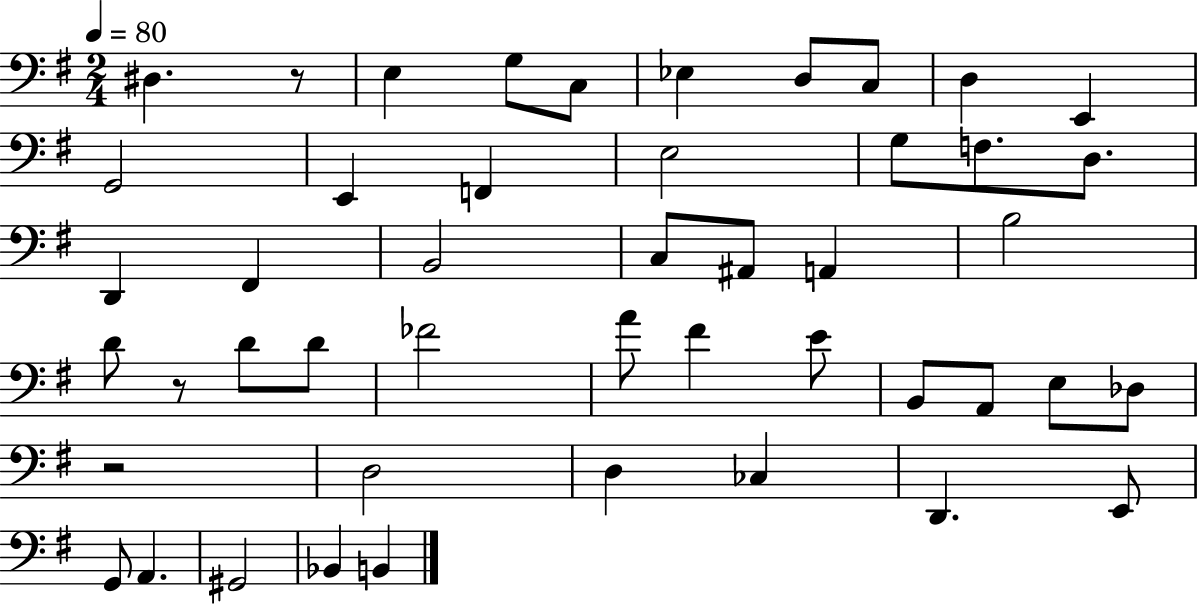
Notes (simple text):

D#3/q. R/e E3/q G3/e C3/e Eb3/q D3/e C3/e D3/q E2/q G2/h E2/q F2/q E3/h G3/e F3/e. D3/e. D2/q F#2/q B2/h C3/e A#2/e A2/q B3/h D4/e R/e D4/e D4/e Fb4/h A4/e F#4/q E4/e B2/e A2/e E3/e Db3/e R/h D3/h D3/q Cb3/q D2/q. E2/e G2/e A2/q. G#2/h Bb2/q B2/q